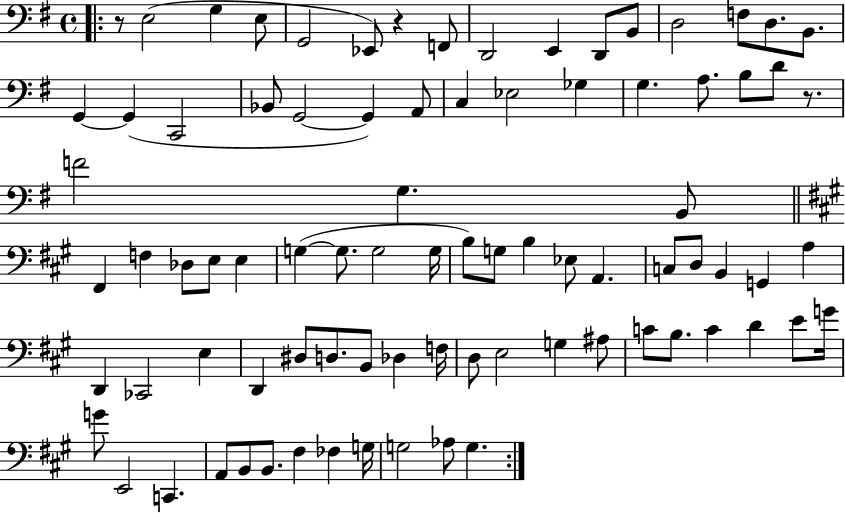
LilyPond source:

{
  \clef bass
  \time 4/4
  \defaultTimeSignature
  \key g \major
  \repeat volta 2 { \bar ".|:" r8 e2( g4 e8 | g,2 ees,8) r4 f,8 | d,2 e,4 d,8 b,8 | d2 f8 d8. b,8. | \break g,4~ g,4( c,2 | bes,8 g,2~ g,4) a,8 | c4 ees2 ges4 | g4. a8. b8 d'8 r8. | \break f'2 g4. b,8 | \bar "||" \break \key a \major fis,4 f4 des8 e8 e4 | g4~( g8. g2 g16 | b8) g8 b4 ees8 a,4. | c8 d8 b,4 g,4 a4 | \break d,4 ces,2 e4 | d,4 dis8 d8. b,8 des4 f16 | d8 e2 g4 ais8 | c'8 b8. c'4 d'4 e'8 g'16 | \break g'8 e,2 c,4. | a,8 b,8 b,8. fis4 fes4 g16 | g2 aes8 g4. | }
}